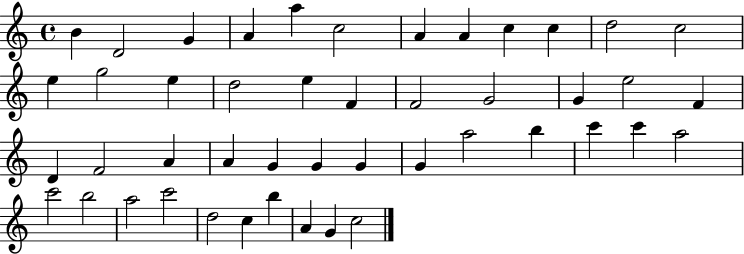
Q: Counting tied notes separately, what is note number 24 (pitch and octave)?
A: D4